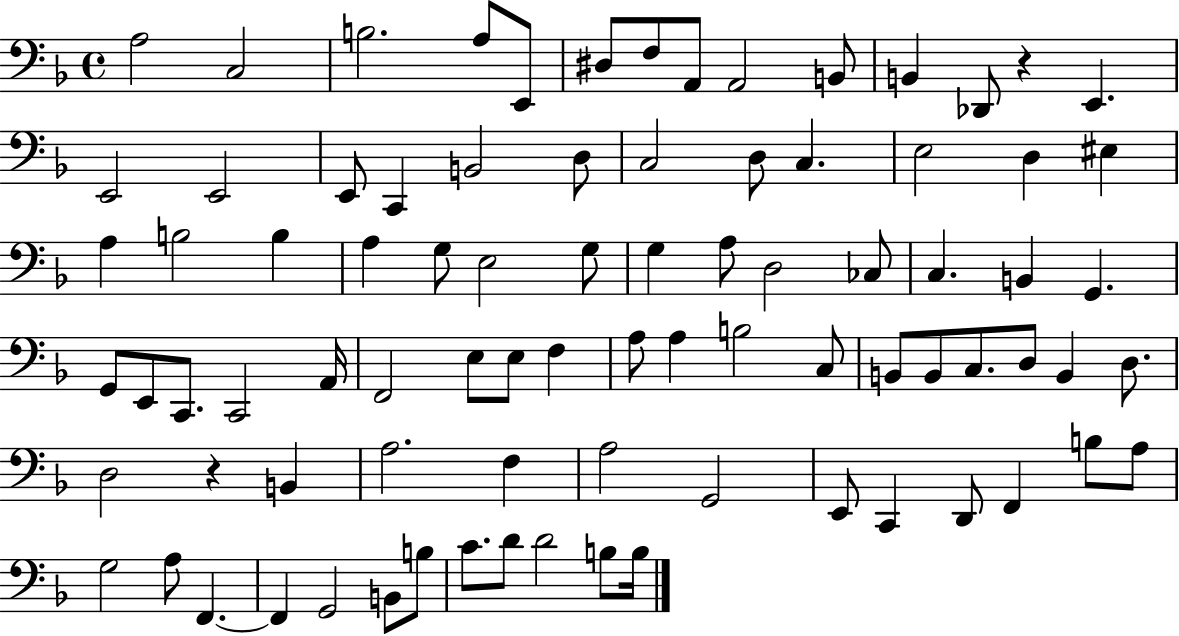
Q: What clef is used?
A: bass